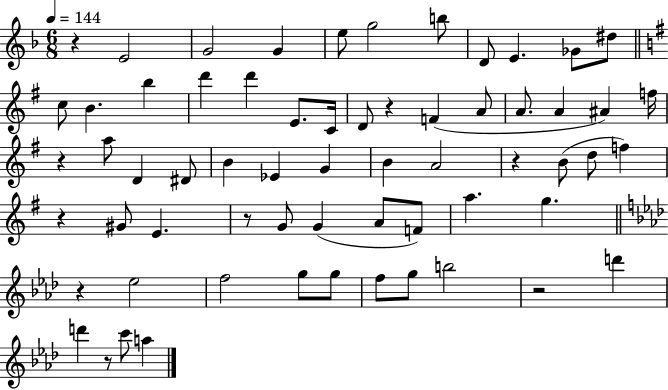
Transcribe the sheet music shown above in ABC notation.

X:1
T:
M:6/8
L:1/8
Q:1/4=144
K:F
z2 E4 | G4 G2 | e g4 =b | D E3 _G ^d ||
K:Em
c B3 b2 | d'2 d'2 E3/2 C/2 | D z2 (=F2 A | A3/2 A2 ^A2) =f/2 |
z2 a D2 ^D | B2 _E2 G2 | B2 A4 | z2 (B d =f2) |
z2 ^G E3 | z G (G2 A =F) | a3 g3 ||
K:Ab
z2 e4 | f4 g g | f g =b4 | z4 =d'2 |
=d'2 z c' =a2 |]